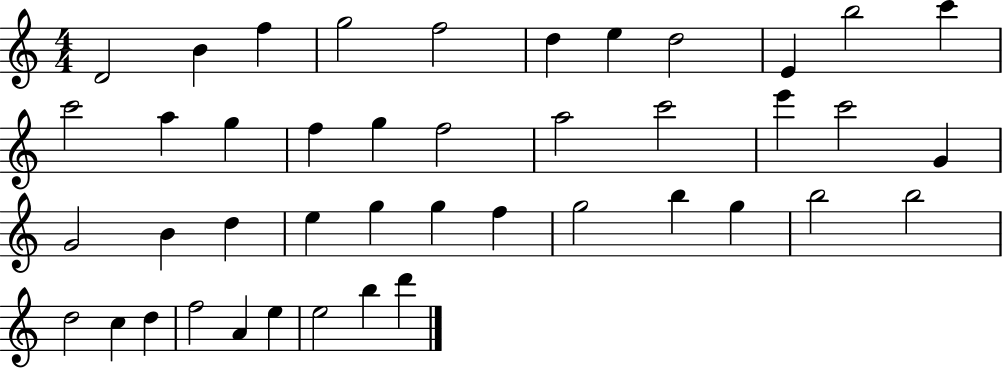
D4/h B4/q F5/q G5/h F5/h D5/q E5/q D5/h E4/q B5/h C6/q C6/h A5/q G5/q F5/q G5/q F5/h A5/h C6/h E6/q C6/h G4/q G4/h B4/q D5/q E5/q G5/q G5/q F5/q G5/h B5/q G5/q B5/h B5/h D5/h C5/q D5/q F5/h A4/q E5/q E5/h B5/q D6/q